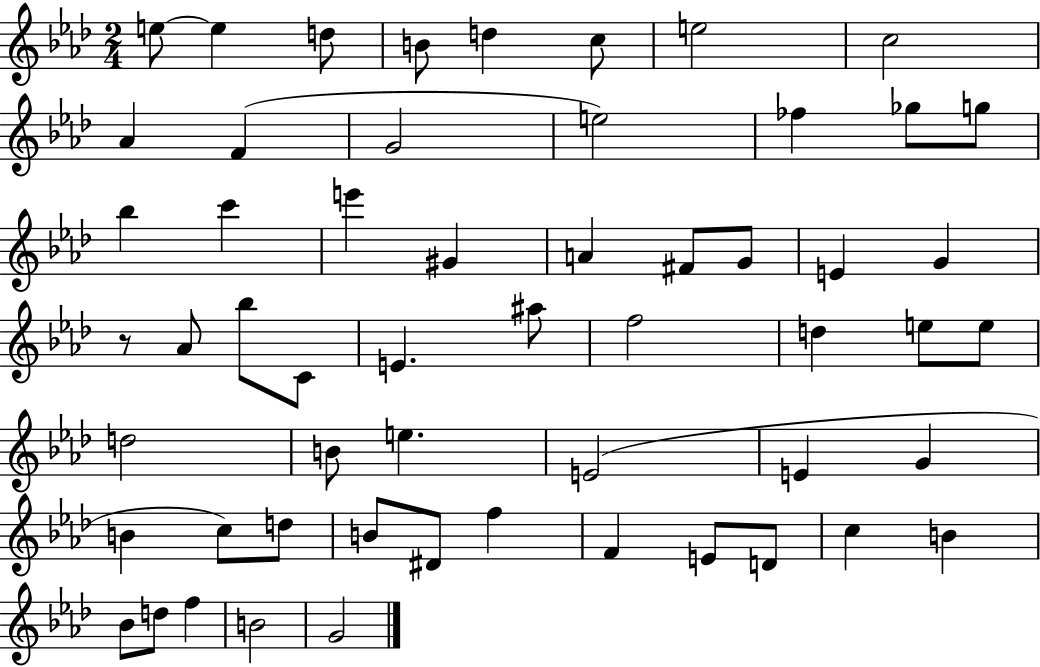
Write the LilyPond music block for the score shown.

{
  \clef treble
  \numericTimeSignature
  \time 2/4
  \key aes \major
  e''8~ e''4 d''8 | b'8 d''4 c''8 | e''2 | c''2 | \break aes'4 f'4( | g'2 | e''2) | fes''4 ges''8 g''8 | \break bes''4 c'''4 | e'''4 gis'4 | a'4 fis'8 g'8 | e'4 g'4 | \break r8 aes'8 bes''8 c'8 | e'4. ais''8 | f''2 | d''4 e''8 e''8 | \break d''2 | b'8 e''4. | e'2( | e'4 g'4 | \break b'4 c''8) d''8 | b'8 dis'8 f''4 | f'4 e'8 d'8 | c''4 b'4 | \break bes'8 d''8 f''4 | b'2 | g'2 | \bar "|."
}